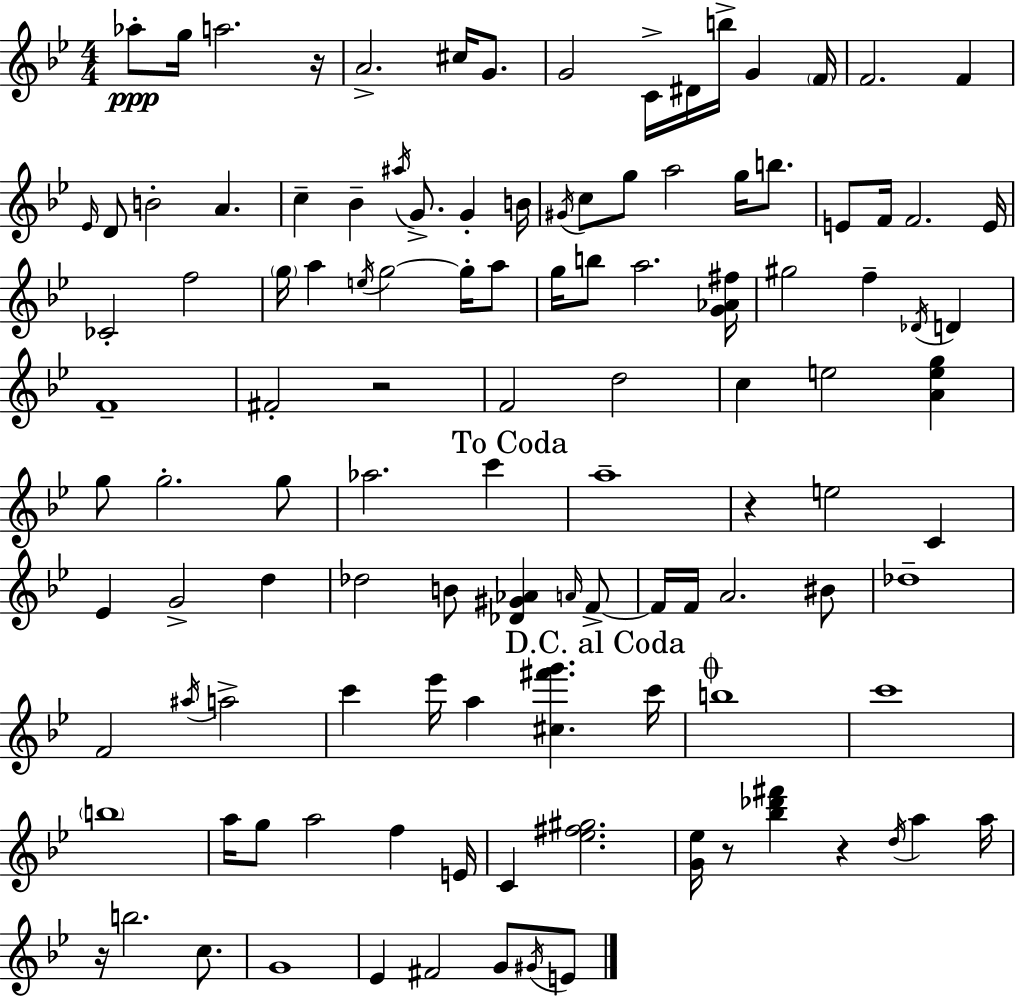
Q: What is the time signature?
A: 4/4